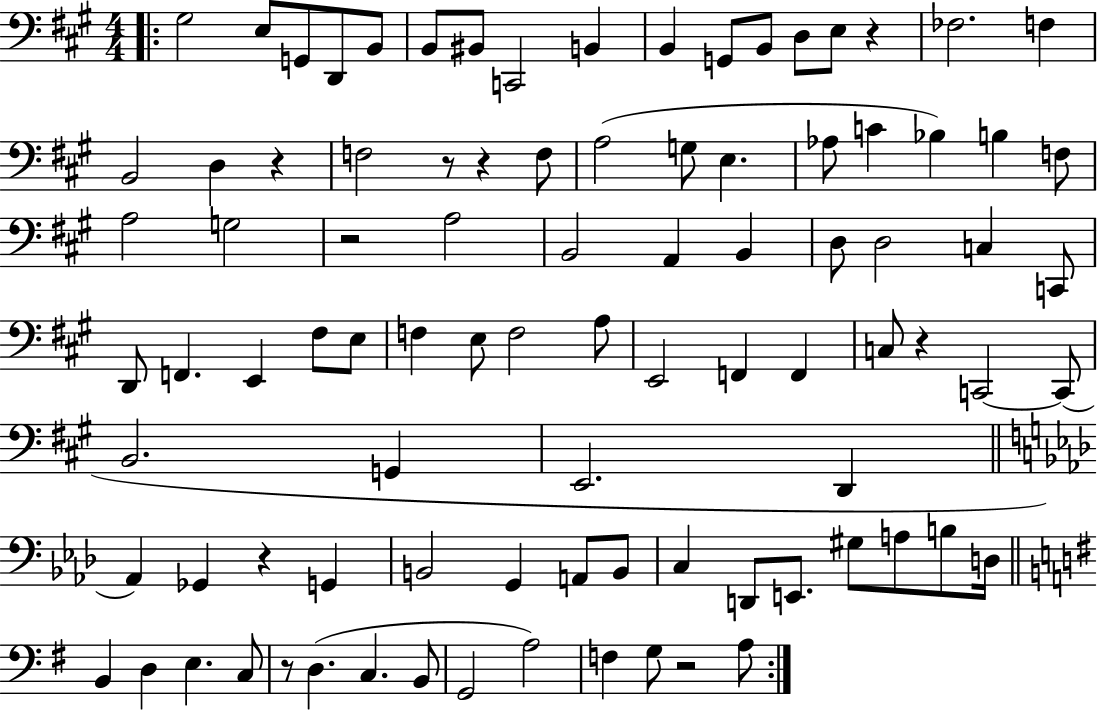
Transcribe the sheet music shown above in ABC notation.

X:1
T:
M:4/4
L:1/8
K:A clef=bass
|: G,4 E, =G,, D,, B,, | B,, ^B,, =C,,4 =B,,2 | B,,2 =G,, B,, D, E, z2 | _F,6 =F,2 |
B,,4 D,2 z2 | =F,4 z z2 =F, | (A,4 =G, E,3 | _A, =C2 _B,2) =B,2 =F, |
A,4 =G,4 | z4 A,4 | B,,4 A,,2 B,,2 | D, D,4 =C,2 =C,, |
D,, =F,,3 E,,2 ^F, E, | =F,2 E, =F,4 A, | E,,4 =F,,2 =F,,2 | =C, z2 =C,,4- (=C,, |
B,,6 =G,,2 | E,,6 D,,2 ||
K:Ab clef=bass
A,,2) _G,,2 z2 =G,,2 | =B,,4 G,,2 =A,, =B,, | C,2 =D,, =E,,3/2 ^G, =A, =B, =D,/2 ||
K:Em clef=bass
B,,2 D,2 E,3 C, | z (D,3 C,3 B,, | G,,4 A,4) | =F,2 G, z4 A, :|